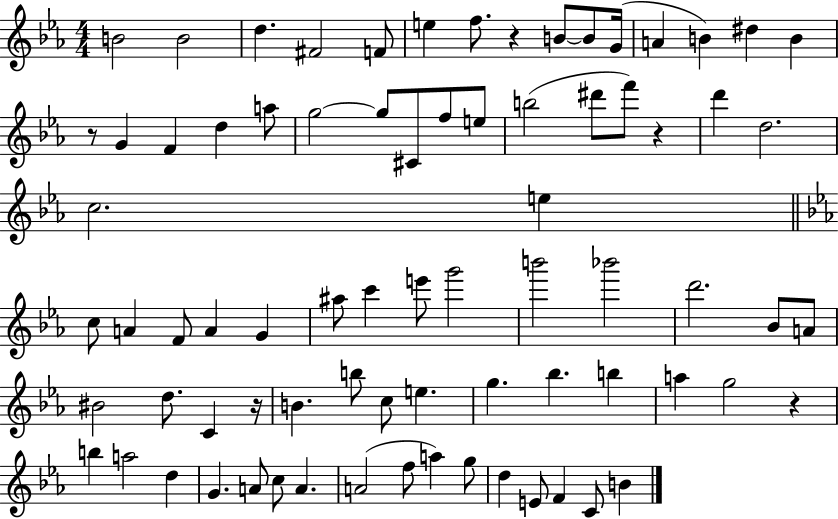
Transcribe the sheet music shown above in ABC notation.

X:1
T:
M:4/4
L:1/8
K:Eb
=B4 =B4 | d3 ^F4 =F | =e2 f3/2 z2 =B- =B (G/2 | =A2 =B2) ^d2 =B2 |
z G2 F2 d2 =a | g4- g ^C f =e | (=b4 ^d' f') z2 | d'2 d6 |
c6 =e2 ||
K:Eb
c =A2 F =A2 G2 | ^a c'2 =e' g'4 | =b'4 _b'4 | d'6 B =A |
^B4 d3/2 C2 z/2 | =B3 =b c =e3 | g3 b3 =b2 | =a2 g4 z2 |
=b2 =a4 d2 | G3 =A c =A3 | (=A4 f =a2) g | d2 =E F2 C =B2 |]